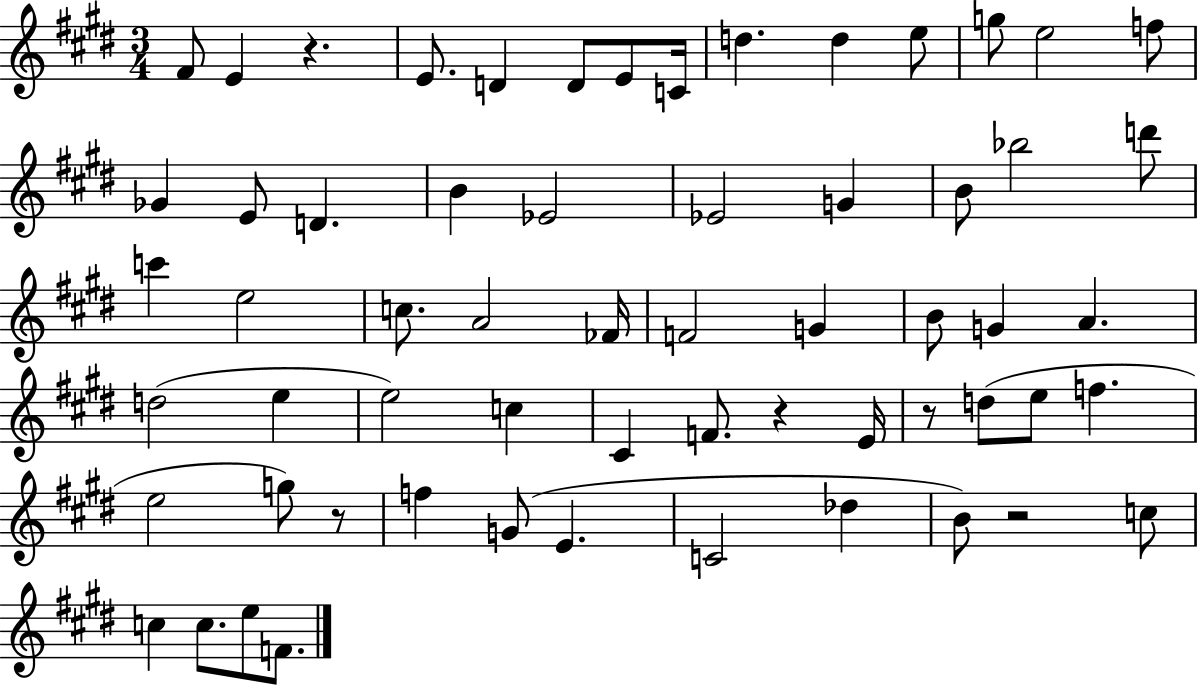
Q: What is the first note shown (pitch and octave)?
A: F#4